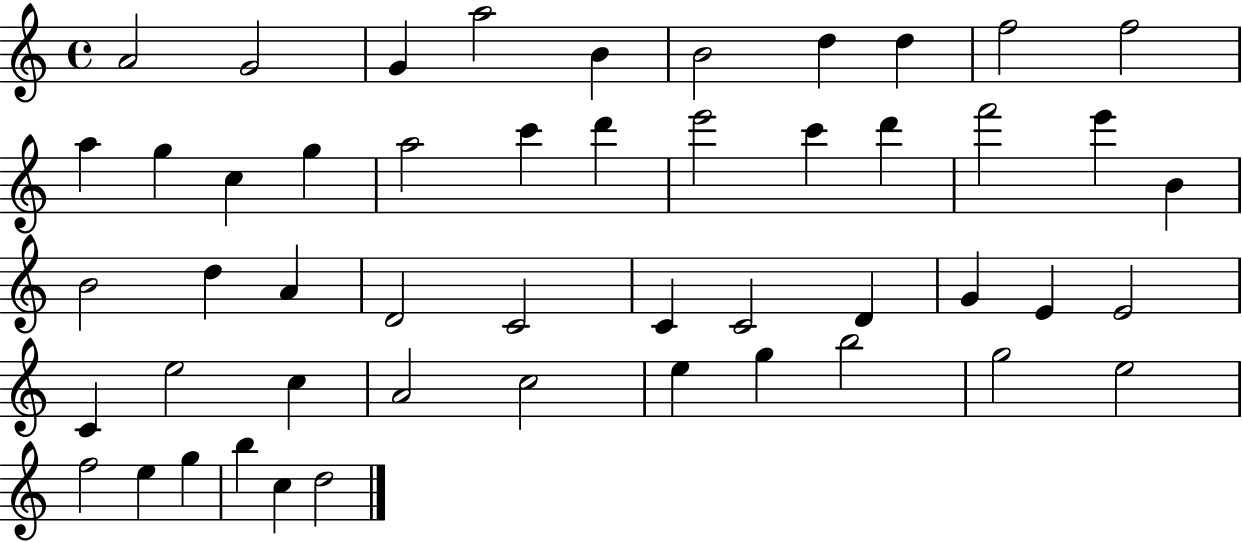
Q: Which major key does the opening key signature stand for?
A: C major